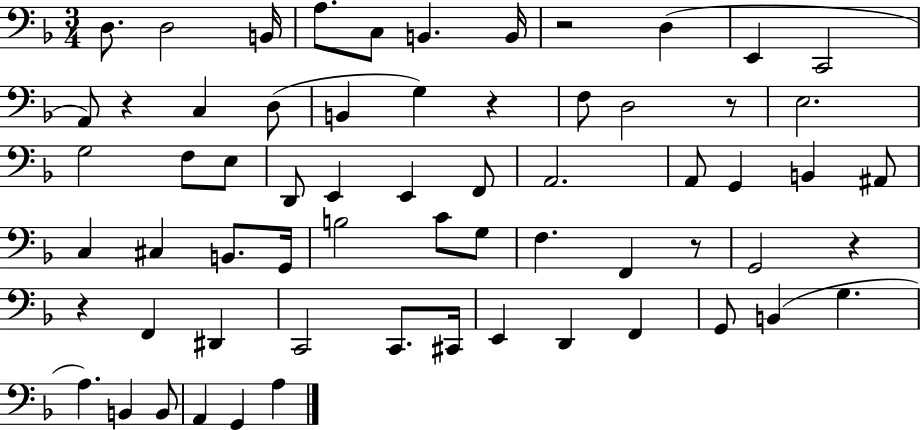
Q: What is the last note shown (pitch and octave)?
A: A3